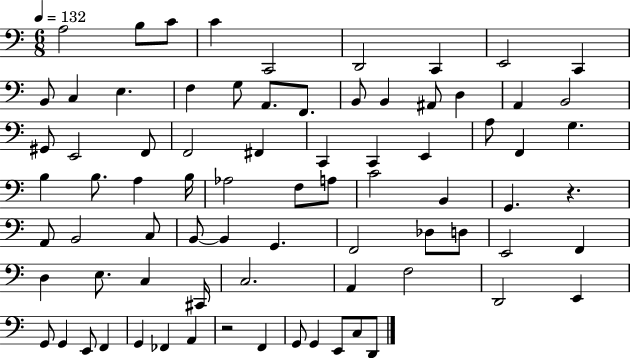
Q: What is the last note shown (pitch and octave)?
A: D2